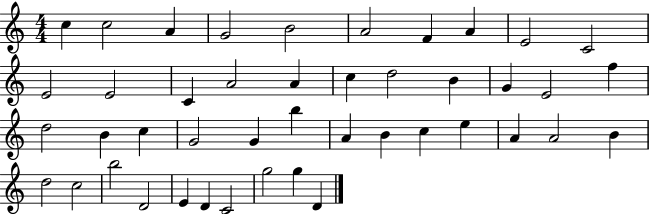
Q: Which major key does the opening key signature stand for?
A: C major